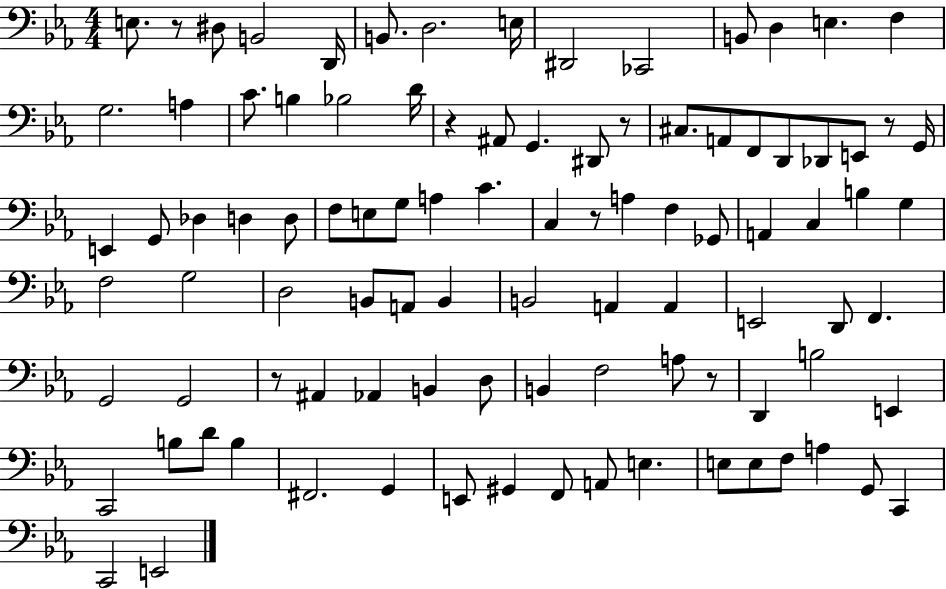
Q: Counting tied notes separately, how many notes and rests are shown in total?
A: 97